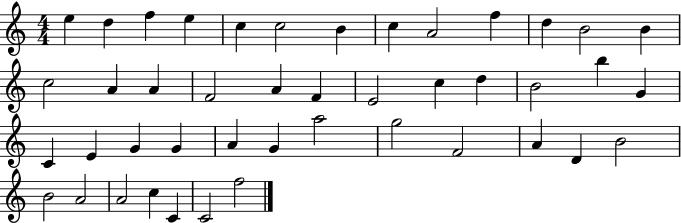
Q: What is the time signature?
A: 4/4